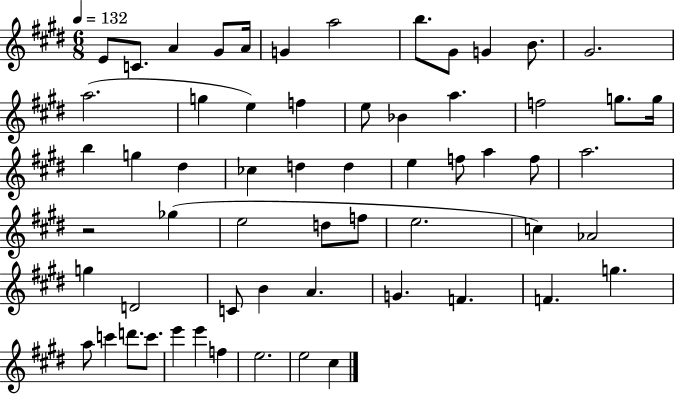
{
  \clef treble
  \numericTimeSignature
  \time 6/8
  \key e \major
  \tempo 4 = 132
  e'8 c'8. a'4 gis'8 a'16 | g'4 a''2 | b''8. gis'8 g'4 b'8. | gis'2. | \break a''2.( | g''4 e''4) f''4 | e''8 bes'4 a''4. | f''2 g''8. g''16 | \break b''4 g''4 dis''4 | ces''4 d''4 d''4 | e''4 f''8 a''4 f''8 | a''2. | \break r2 ges''4( | e''2 d''8 f''8 | e''2. | c''4) aes'2 | \break g''4 d'2 | c'8 b'4 a'4. | g'4. f'4. | f'4. g''4. | \break a''8 c'''4 d'''8. c'''8. | e'''4 e'''4 f''4 | e''2. | e''2 cis''4 | \break \bar "|."
}